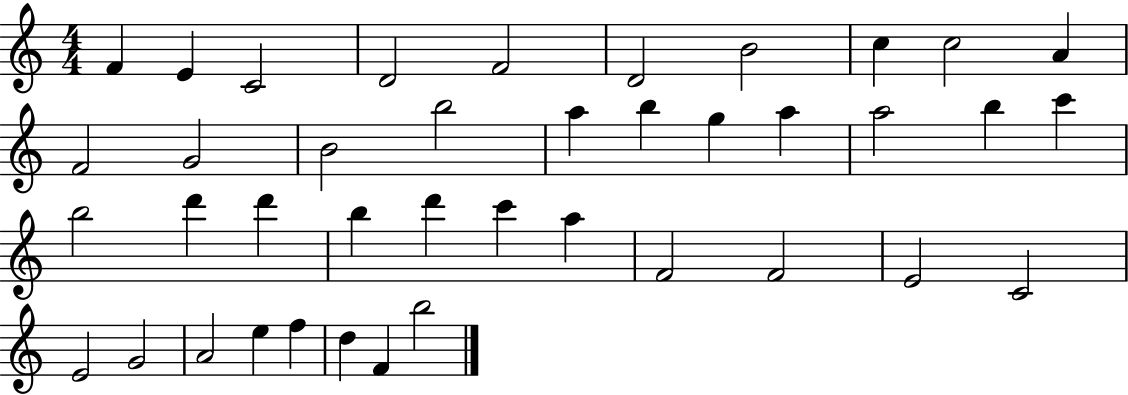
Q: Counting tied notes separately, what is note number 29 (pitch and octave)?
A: F4